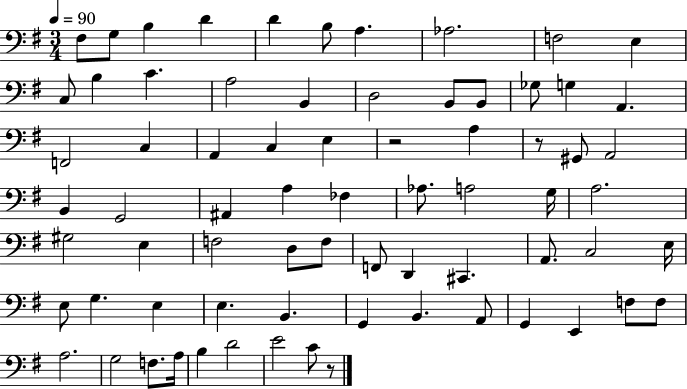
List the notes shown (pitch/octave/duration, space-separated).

F#3/e G3/e B3/q D4/q D4/q B3/e A3/q. Ab3/h. F3/h E3/q C3/e B3/q C4/q. A3/h B2/q D3/h B2/e B2/e Gb3/e G3/q A2/q. F2/h C3/q A2/q C3/q E3/q R/h A3/q R/e G#2/e A2/h B2/q G2/h A#2/q A3/q Fb3/q Ab3/e. A3/h G3/s A3/h. G#3/h E3/q F3/h D3/e F3/e F2/e D2/q C#2/q. A2/e. C3/h E3/s E3/e G3/q. E3/q E3/q. B2/q. G2/q B2/q. A2/e G2/q E2/q F3/e F3/e A3/h. G3/h F3/e. A3/s B3/q D4/h E4/h C4/e R/e